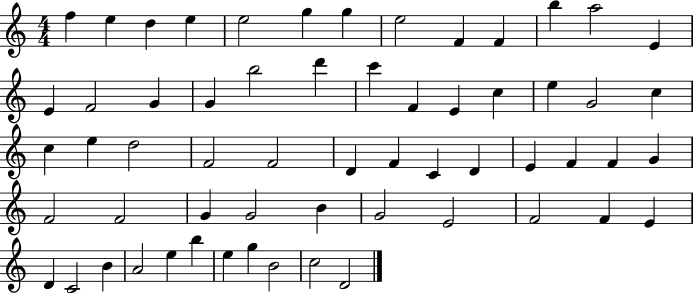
{
  \clef treble
  \numericTimeSignature
  \time 4/4
  \key c \major
  f''4 e''4 d''4 e''4 | e''2 g''4 g''4 | e''2 f'4 f'4 | b''4 a''2 e'4 | \break e'4 f'2 g'4 | g'4 b''2 d'''4 | c'''4 f'4 e'4 c''4 | e''4 g'2 c''4 | \break c''4 e''4 d''2 | f'2 f'2 | d'4 f'4 c'4 d'4 | e'4 f'4 f'4 g'4 | \break f'2 f'2 | g'4 g'2 b'4 | g'2 e'2 | f'2 f'4 e'4 | \break d'4 c'2 b'4 | a'2 e''4 b''4 | e''4 g''4 b'2 | c''2 d'2 | \break \bar "|."
}